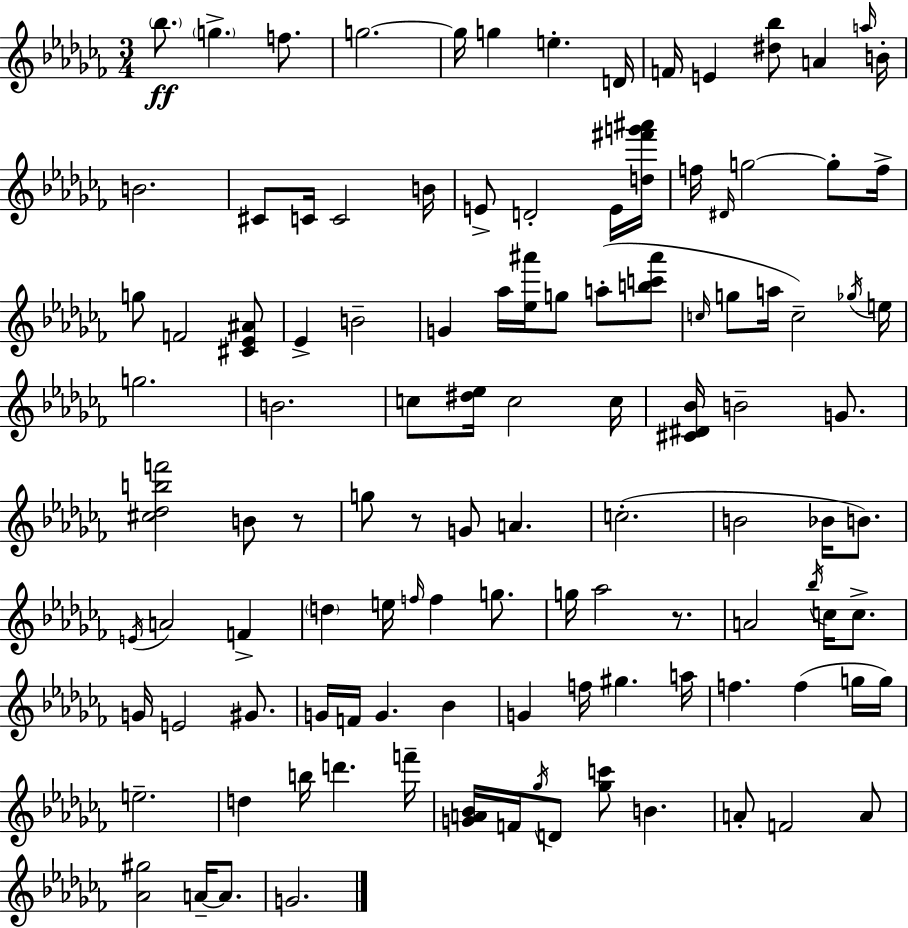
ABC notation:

X:1
T:
M:3/4
L:1/8
K:Abm
!ff!b3/2 !accent!=g3 =f3/2 | =g6- | =g/2 =g2 .=e3 =D/2 | =F/2 =E2 [^db] =A2 {=a/2} .=B/2 |
=B6 | ^C =C/2 =C4 =B/2 | !accent!=E .=D4 =E/2 [=d^f'=g'^a']/2 | =f/2 {^D/2} =g4- .=g !accent!=f/2 |
=g =F4 [^CE^A] | !accent!E2 !tenuto!=B4 | =G2 a/2 [e^a']/2 =g (.=a [=b=c'^a'] | {=c/2} =g =a/2 !tenuto!=c4) {/_g/2} =e/2 |
=g6 | =B6 | =c [^de]/2 =c4 =c/2 | [^C^DB]/2 !tenuto!=B4 =G3/2 |
[^cd=b=f']4 =B z | =g z =G =A3 | (.=c6 | =B4 _B/2 =B3/2) |
{/=E/2} =A4 !accent!=F2 | =d2 =e/2 {=f/2} =f2 =g3/2 | =g/2 a4 z3/2 | =A4 {/b/2} =c/2 !accent!=c3/2 |
=G/2 =E4 ^G3/2 | =G/2 =F/2 =G3 B2 | =G2 =f/2 ^g3 =a/2 | =f3 (=f2 =g/2 =g/2) |
!tenuto!=e6 | =d2 =b/2 =d'3 !tenuto!=f'/2 | [=G=AB]/2 =F/2 {/_g/2} =D [_g=c'] =B3 | .=A =F4 =A |
[A^g]4 !tenuto!=A/2- =A3/2 | =G6 |]